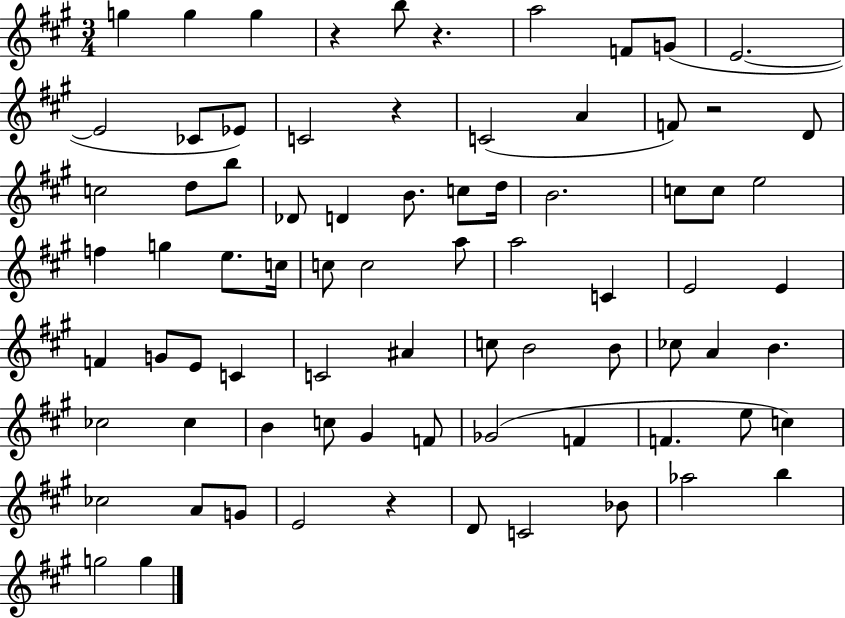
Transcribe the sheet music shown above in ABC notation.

X:1
T:
M:3/4
L:1/8
K:A
=g2 =g2 =g2 | z2 b z3 | a4 =F (=G | E6- |
E4 _C _E) | =C4 z2 | (=C4 A2 | =F) z4 D |
=c4 d b | _D =D2 B3/2 =c =d/2 | B6 | =c =c e4 |
=f2 =g2 e3/2 =c/2 | =c =c4 a | a4 =C2 | E4 E2 |
=F2 =G E =C2 | =C4 ^A2 | =c B4 B | _c A2 B3 |
_c4 _c2 | B2 =c G2 =F | (_G4 =F2 | =F3 e =c2) |
_c4 A =G | E4 z2 | D =C4 _B | _a4 b2 |
=g4 =g2 |]